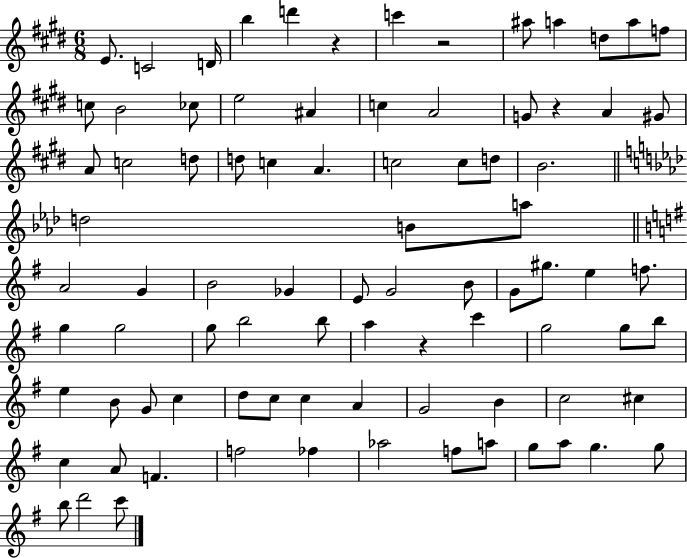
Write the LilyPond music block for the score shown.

{
  \clef treble
  \numericTimeSignature
  \time 6/8
  \key e \major
  e'8. c'2 d'16 | b''4 d'''4 r4 | c'''4 r2 | ais''8 a''4 d''8 a''8 f''8 | \break c''8 b'2 ces''8 | e''2 ais'4 | c''4 a'2 | g'8 r4 a'4 gis'8 | \break a'8 c''2 d''8 | d''8 c''4 a'4. | c''2 c''8 d''8 | b'2. | \break \bar "||" \break \key aes \major d''2 b'8 a''8 | \bar "||" \break \key g \major a'2 g'4 | b'2 ges'4 | e'8 g'2 b'8 | g'8 gis''8. e''4 f''8. | \break g''4 g''2 | g''8 b''2 b''8 | a''4 r4 c'''4 | g''2 g''8 b''8 | \break e''4 b'8 g'8 c''4 | d''8 c''8 c''4 a'4 | g'2 b'4 | c''2 cis''4 | \break c''4 a'8 f'4. | f''2 fes''4 | aes''2 f''8 a''8 | g''8 a''8 g''4. g''8 | \break b''8 d'''2 c'''8 | \bar "|."
}